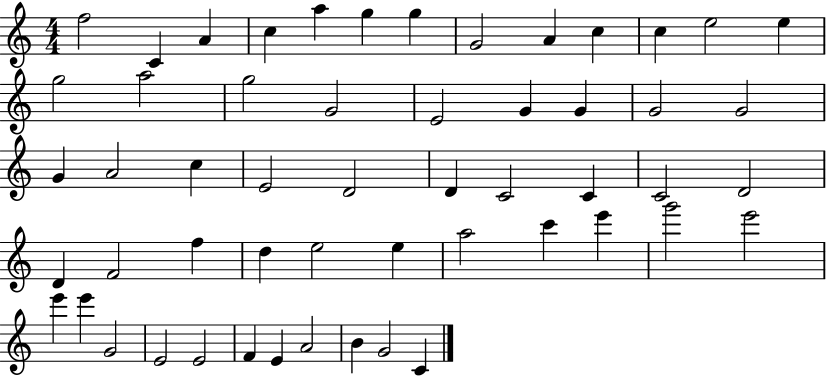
X:1
T:
M:4/4
L:1/8
K:C
f4 C2 A2 | c2 a2 g2 g2 | G4 A2 c2 | c2 e4 e2 |
g4 a4 | g4 G4 | E4 G2 G2 | G4 G4 |
G2 A4 c2 | E4 D4 | D2 C4 C2 | C4 D4 |
D2 F4 f2 | d2 e4 e2 | a4 c'2 e'2 | g'4 e'4 |
e'2 e'2 G4 | E4 E4 | F2 E2 A4 | B2 G4 C2 |]